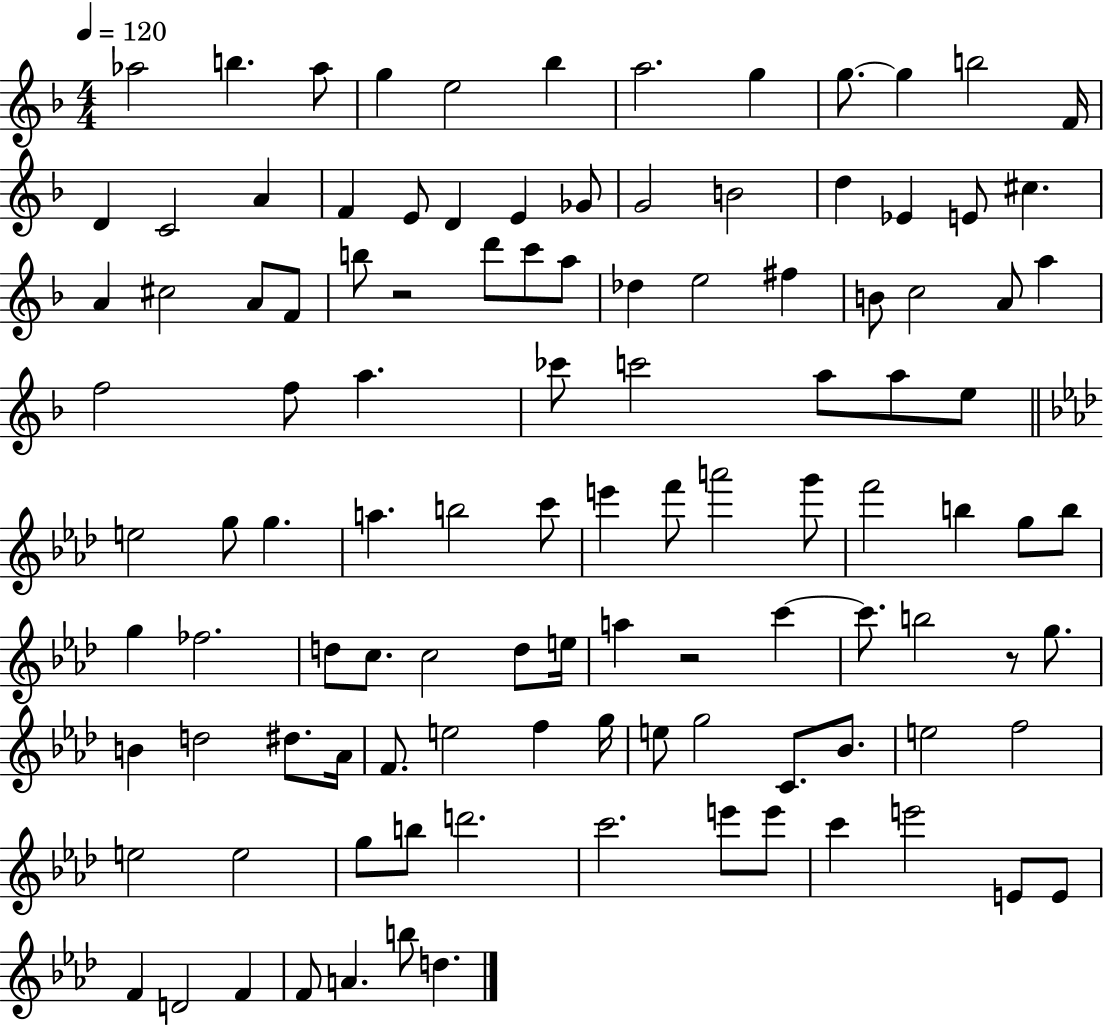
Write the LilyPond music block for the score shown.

{
  \clef treble
  \numericTimeSignature
  \time 4/4
  \key f \major
  \tempo 4 = 120
  aes''2 b''4. aes''8 | g''4 e''2 bes''4 | a''2. g''4 | g''8.~ g''4 b''2 f'16 | \break d'4 c'2 a'4 | f'4 e'8 d'4 e'4 ges'8 | g'2 b'2 | d''4 ees'4 e'8 cis''4. | \break a'4 cis''2 a'8 f'8 | b''8 r2 d'''8 c'''8 a''8 | des''4 e''2 fis''4 | b'8 c''2 a'8 a''4 | \break f''2 f''8 a''4. | ces'''8 c'''2 a''8 a''8 e''8 | \bar "||" \break \key aes \major e''2 g''8 g''4. | a''4. b''2 c'''8 | e'''4 f'''8 a'''2 g'''8 | f'''2 b''4 g''8 b''8 | \break g''4 fes''2. | d''8 c''8. c''2 d''8 e''16 | a''4 r2 c'''4~ | c'''8. b''2 r8 g''8. | \break b'4 d''2 dis''8. aes'16 | f'8. e''2 f''4 g''16 | e''8 g''2 c'8. bes'8. | e''2 f''2 | \break e''2 e''2 | g''8 b''8 d'''2. | c'''2. e'''8 e'''8 | c'''4 e'''2 e'8 e'8 | \break f'4 d'2 f'4 | f'8 a'4. b''8 d''4. | \bar "|."
}